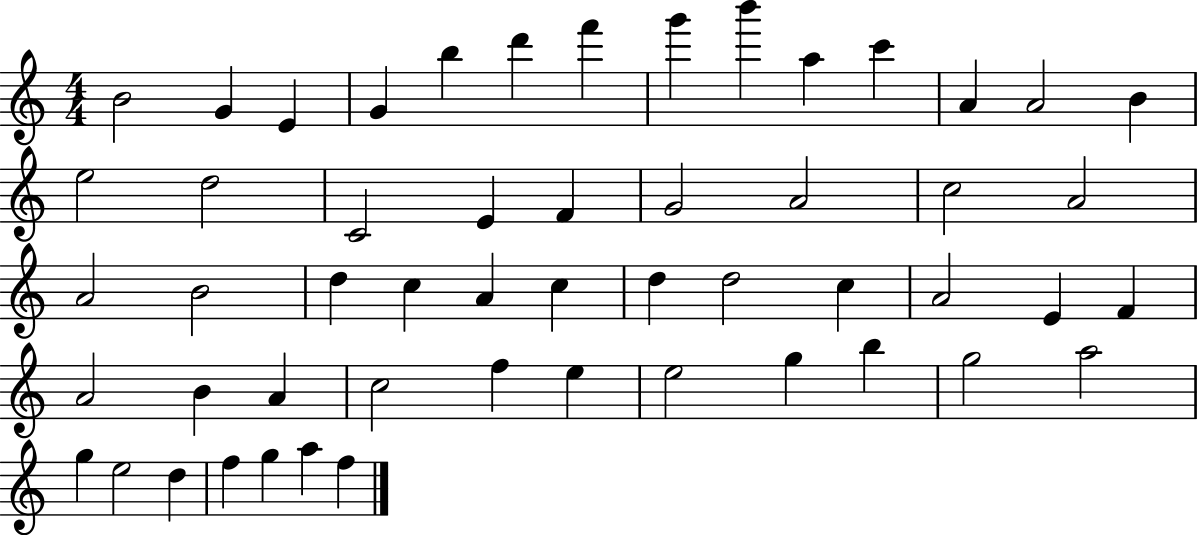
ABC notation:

X:1
T:
M:4/4
L:1/8
K:C
B4 G2 E2 | G2 b2 d'2 f'2 | g'2 b'2 a2 c'2 | A2 A4 B2 |
e4 d4 | C4 E2 F2 | G4 A4 | c4 A4 |
A4 B4 | d2 c2 A2 c2 | d2 d4 c2 | A4 E2 F2 |
A4 B2 A2 | c4 f2 e2 | e4 g2 b2 | g4 a4 |
g2 e4 d2 | f2 g2 a2 f2 |]